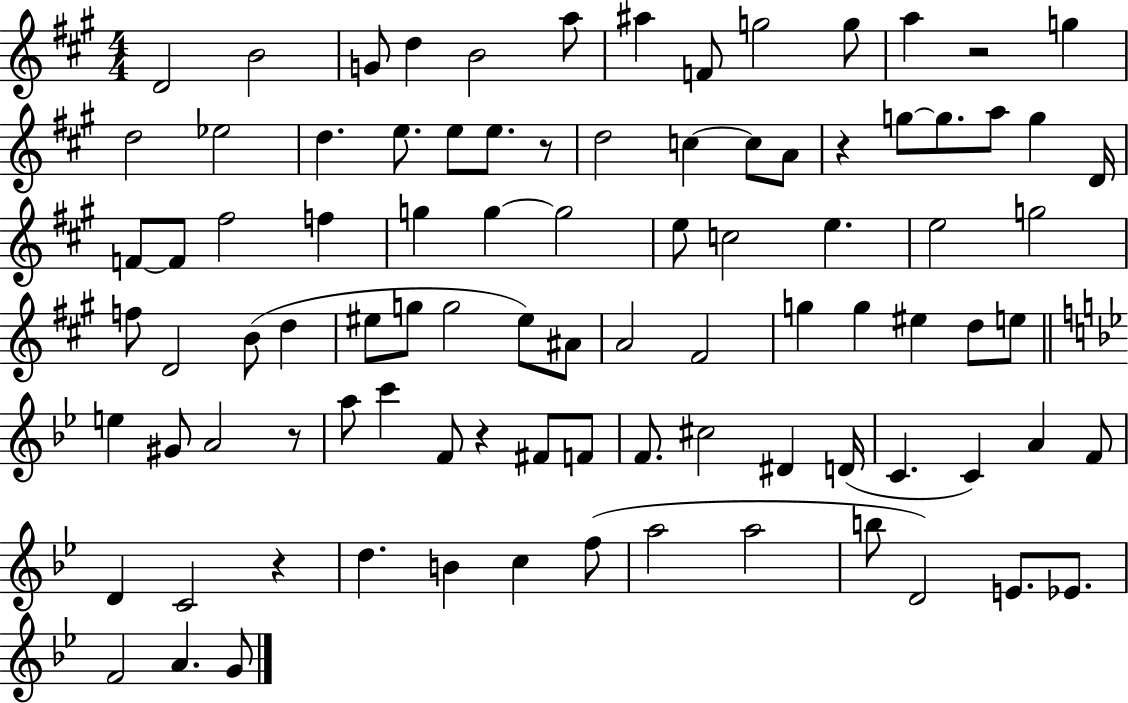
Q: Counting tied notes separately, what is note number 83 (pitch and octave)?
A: Eb4